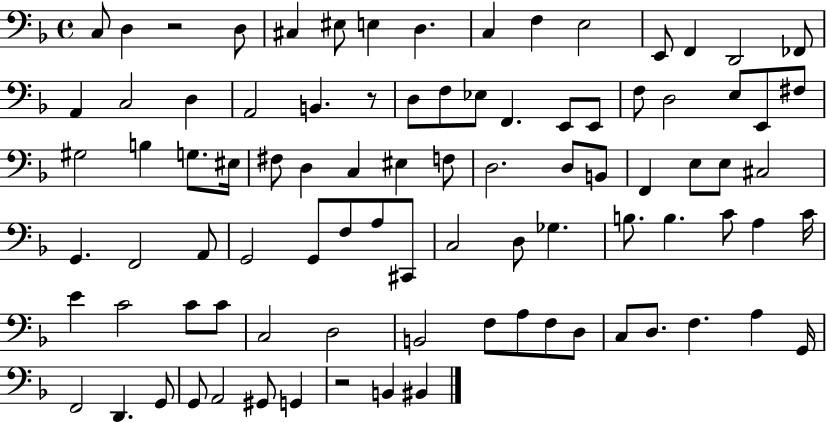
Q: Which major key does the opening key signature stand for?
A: F major